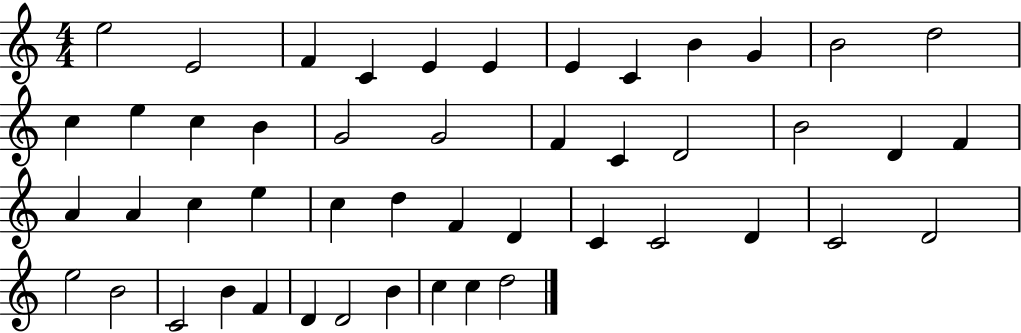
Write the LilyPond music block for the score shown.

{
  \clef treble
  \numericTimeSignature
  \time 4/4
  \key c \major
  e''2 e'2 | f'4 c'4 e'4 e'4 | e'4 c'4 b'4 g'4 | b'2 d''2 | \break c''4 e''4 c''4 b'4 | g'2 g'2 | f'4 c'4 d'2 | b'2 d'4 f'4 | \break a'4 a'4 c''4 e''4 | c''4 d''4 f'4 d'4 | c'4 c'2 d'4 | c'2 d'2 | \break e''2 b'2 | c'2 b'4 f'4 | d'4 d'2 b'4 | c''4 c''4 d''2 | \break \bar "|."
}